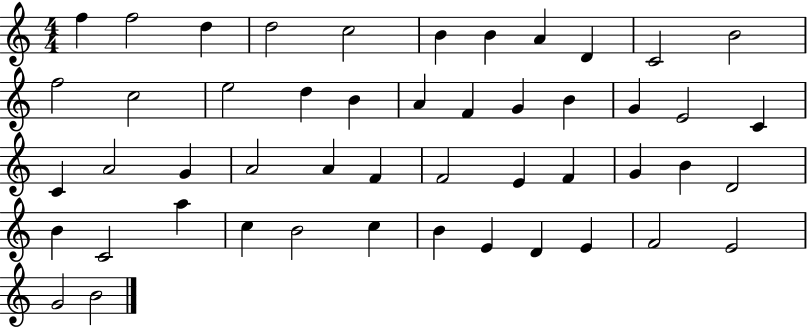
F5/q F5/h D5/q D5/h C5/h B4/q B4/q A4/q D4/q C4/h B4/h F5/h C5/h E5/h D5/q B4/q A4/q F4/q G4/q B4/q G4/q E4/h C4/q C4/q A4/h G4/q A4/h A4/q F4/q F4/h E4/q F4/q G4/q B4/q D4/h B4/q C4/h A5/q C5/q B4/h C5/q B4/q E4/q D4/q E4/q F4/h E4/h G4/h B4/h